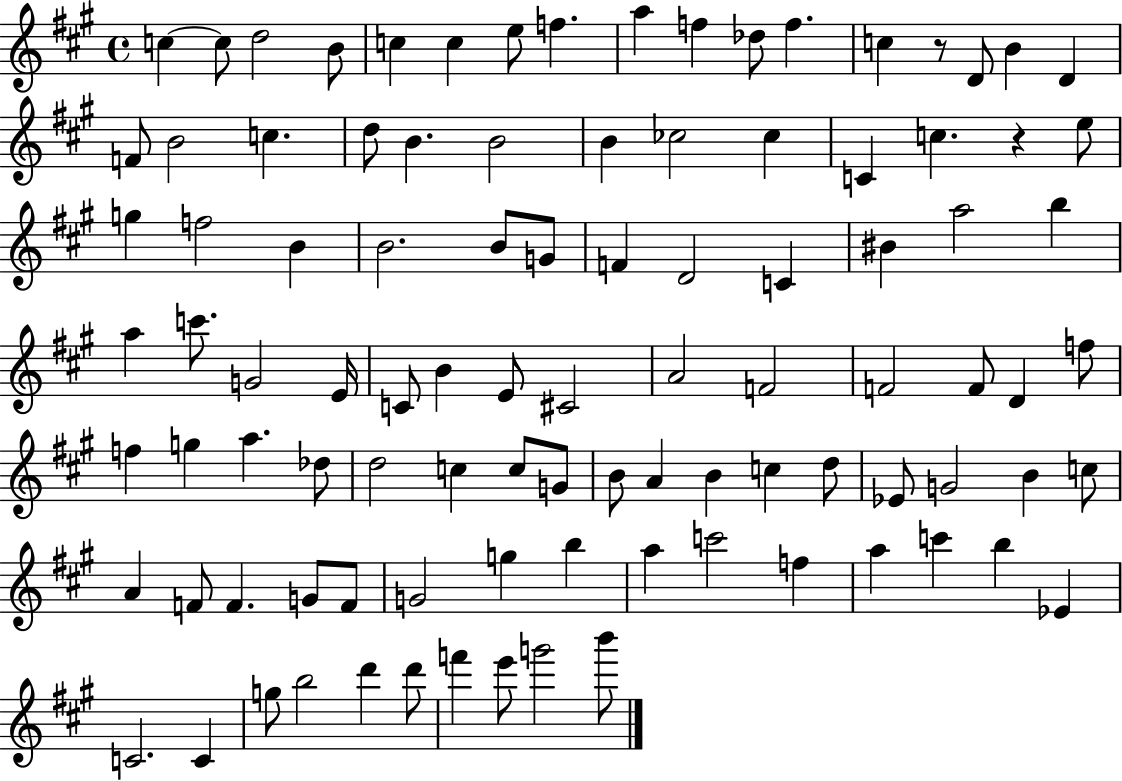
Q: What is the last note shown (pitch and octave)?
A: B6